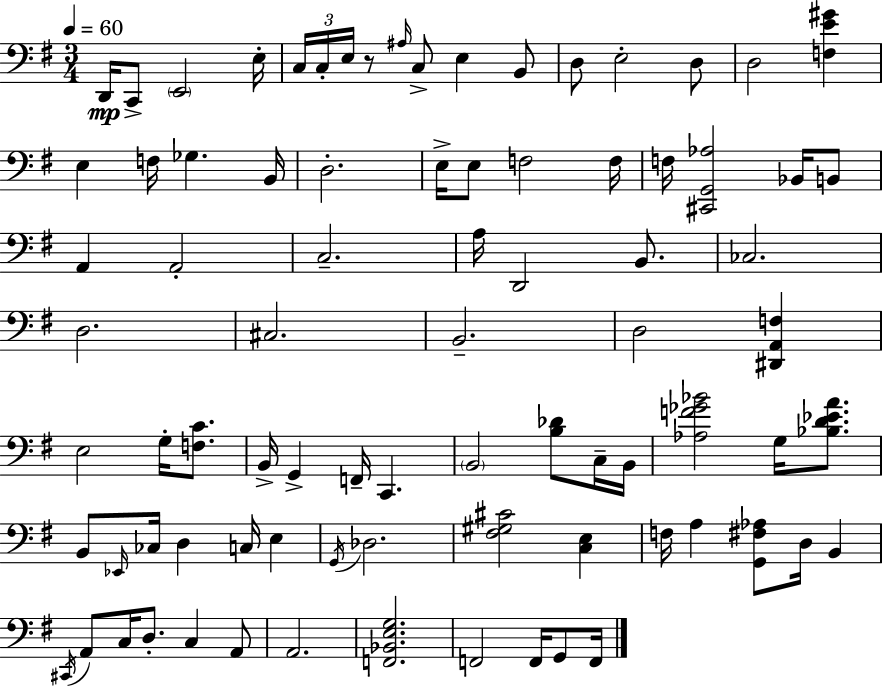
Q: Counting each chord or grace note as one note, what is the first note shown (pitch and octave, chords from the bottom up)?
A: D2